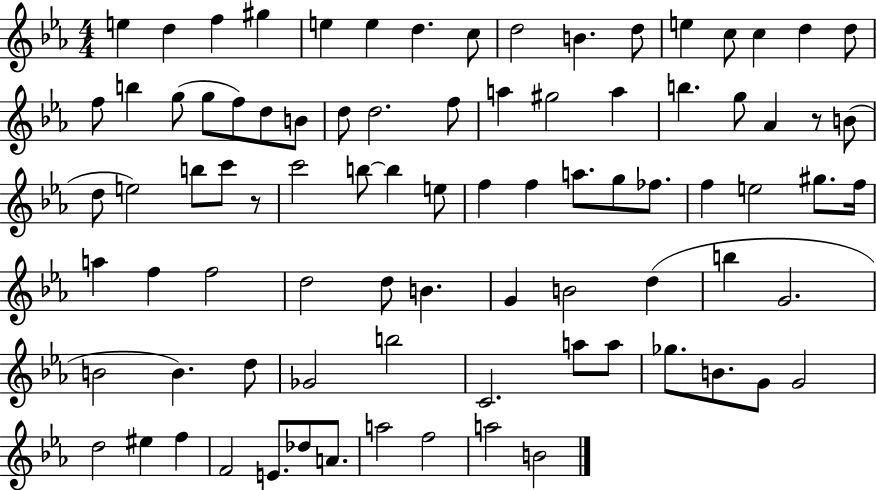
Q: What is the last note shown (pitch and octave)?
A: B4